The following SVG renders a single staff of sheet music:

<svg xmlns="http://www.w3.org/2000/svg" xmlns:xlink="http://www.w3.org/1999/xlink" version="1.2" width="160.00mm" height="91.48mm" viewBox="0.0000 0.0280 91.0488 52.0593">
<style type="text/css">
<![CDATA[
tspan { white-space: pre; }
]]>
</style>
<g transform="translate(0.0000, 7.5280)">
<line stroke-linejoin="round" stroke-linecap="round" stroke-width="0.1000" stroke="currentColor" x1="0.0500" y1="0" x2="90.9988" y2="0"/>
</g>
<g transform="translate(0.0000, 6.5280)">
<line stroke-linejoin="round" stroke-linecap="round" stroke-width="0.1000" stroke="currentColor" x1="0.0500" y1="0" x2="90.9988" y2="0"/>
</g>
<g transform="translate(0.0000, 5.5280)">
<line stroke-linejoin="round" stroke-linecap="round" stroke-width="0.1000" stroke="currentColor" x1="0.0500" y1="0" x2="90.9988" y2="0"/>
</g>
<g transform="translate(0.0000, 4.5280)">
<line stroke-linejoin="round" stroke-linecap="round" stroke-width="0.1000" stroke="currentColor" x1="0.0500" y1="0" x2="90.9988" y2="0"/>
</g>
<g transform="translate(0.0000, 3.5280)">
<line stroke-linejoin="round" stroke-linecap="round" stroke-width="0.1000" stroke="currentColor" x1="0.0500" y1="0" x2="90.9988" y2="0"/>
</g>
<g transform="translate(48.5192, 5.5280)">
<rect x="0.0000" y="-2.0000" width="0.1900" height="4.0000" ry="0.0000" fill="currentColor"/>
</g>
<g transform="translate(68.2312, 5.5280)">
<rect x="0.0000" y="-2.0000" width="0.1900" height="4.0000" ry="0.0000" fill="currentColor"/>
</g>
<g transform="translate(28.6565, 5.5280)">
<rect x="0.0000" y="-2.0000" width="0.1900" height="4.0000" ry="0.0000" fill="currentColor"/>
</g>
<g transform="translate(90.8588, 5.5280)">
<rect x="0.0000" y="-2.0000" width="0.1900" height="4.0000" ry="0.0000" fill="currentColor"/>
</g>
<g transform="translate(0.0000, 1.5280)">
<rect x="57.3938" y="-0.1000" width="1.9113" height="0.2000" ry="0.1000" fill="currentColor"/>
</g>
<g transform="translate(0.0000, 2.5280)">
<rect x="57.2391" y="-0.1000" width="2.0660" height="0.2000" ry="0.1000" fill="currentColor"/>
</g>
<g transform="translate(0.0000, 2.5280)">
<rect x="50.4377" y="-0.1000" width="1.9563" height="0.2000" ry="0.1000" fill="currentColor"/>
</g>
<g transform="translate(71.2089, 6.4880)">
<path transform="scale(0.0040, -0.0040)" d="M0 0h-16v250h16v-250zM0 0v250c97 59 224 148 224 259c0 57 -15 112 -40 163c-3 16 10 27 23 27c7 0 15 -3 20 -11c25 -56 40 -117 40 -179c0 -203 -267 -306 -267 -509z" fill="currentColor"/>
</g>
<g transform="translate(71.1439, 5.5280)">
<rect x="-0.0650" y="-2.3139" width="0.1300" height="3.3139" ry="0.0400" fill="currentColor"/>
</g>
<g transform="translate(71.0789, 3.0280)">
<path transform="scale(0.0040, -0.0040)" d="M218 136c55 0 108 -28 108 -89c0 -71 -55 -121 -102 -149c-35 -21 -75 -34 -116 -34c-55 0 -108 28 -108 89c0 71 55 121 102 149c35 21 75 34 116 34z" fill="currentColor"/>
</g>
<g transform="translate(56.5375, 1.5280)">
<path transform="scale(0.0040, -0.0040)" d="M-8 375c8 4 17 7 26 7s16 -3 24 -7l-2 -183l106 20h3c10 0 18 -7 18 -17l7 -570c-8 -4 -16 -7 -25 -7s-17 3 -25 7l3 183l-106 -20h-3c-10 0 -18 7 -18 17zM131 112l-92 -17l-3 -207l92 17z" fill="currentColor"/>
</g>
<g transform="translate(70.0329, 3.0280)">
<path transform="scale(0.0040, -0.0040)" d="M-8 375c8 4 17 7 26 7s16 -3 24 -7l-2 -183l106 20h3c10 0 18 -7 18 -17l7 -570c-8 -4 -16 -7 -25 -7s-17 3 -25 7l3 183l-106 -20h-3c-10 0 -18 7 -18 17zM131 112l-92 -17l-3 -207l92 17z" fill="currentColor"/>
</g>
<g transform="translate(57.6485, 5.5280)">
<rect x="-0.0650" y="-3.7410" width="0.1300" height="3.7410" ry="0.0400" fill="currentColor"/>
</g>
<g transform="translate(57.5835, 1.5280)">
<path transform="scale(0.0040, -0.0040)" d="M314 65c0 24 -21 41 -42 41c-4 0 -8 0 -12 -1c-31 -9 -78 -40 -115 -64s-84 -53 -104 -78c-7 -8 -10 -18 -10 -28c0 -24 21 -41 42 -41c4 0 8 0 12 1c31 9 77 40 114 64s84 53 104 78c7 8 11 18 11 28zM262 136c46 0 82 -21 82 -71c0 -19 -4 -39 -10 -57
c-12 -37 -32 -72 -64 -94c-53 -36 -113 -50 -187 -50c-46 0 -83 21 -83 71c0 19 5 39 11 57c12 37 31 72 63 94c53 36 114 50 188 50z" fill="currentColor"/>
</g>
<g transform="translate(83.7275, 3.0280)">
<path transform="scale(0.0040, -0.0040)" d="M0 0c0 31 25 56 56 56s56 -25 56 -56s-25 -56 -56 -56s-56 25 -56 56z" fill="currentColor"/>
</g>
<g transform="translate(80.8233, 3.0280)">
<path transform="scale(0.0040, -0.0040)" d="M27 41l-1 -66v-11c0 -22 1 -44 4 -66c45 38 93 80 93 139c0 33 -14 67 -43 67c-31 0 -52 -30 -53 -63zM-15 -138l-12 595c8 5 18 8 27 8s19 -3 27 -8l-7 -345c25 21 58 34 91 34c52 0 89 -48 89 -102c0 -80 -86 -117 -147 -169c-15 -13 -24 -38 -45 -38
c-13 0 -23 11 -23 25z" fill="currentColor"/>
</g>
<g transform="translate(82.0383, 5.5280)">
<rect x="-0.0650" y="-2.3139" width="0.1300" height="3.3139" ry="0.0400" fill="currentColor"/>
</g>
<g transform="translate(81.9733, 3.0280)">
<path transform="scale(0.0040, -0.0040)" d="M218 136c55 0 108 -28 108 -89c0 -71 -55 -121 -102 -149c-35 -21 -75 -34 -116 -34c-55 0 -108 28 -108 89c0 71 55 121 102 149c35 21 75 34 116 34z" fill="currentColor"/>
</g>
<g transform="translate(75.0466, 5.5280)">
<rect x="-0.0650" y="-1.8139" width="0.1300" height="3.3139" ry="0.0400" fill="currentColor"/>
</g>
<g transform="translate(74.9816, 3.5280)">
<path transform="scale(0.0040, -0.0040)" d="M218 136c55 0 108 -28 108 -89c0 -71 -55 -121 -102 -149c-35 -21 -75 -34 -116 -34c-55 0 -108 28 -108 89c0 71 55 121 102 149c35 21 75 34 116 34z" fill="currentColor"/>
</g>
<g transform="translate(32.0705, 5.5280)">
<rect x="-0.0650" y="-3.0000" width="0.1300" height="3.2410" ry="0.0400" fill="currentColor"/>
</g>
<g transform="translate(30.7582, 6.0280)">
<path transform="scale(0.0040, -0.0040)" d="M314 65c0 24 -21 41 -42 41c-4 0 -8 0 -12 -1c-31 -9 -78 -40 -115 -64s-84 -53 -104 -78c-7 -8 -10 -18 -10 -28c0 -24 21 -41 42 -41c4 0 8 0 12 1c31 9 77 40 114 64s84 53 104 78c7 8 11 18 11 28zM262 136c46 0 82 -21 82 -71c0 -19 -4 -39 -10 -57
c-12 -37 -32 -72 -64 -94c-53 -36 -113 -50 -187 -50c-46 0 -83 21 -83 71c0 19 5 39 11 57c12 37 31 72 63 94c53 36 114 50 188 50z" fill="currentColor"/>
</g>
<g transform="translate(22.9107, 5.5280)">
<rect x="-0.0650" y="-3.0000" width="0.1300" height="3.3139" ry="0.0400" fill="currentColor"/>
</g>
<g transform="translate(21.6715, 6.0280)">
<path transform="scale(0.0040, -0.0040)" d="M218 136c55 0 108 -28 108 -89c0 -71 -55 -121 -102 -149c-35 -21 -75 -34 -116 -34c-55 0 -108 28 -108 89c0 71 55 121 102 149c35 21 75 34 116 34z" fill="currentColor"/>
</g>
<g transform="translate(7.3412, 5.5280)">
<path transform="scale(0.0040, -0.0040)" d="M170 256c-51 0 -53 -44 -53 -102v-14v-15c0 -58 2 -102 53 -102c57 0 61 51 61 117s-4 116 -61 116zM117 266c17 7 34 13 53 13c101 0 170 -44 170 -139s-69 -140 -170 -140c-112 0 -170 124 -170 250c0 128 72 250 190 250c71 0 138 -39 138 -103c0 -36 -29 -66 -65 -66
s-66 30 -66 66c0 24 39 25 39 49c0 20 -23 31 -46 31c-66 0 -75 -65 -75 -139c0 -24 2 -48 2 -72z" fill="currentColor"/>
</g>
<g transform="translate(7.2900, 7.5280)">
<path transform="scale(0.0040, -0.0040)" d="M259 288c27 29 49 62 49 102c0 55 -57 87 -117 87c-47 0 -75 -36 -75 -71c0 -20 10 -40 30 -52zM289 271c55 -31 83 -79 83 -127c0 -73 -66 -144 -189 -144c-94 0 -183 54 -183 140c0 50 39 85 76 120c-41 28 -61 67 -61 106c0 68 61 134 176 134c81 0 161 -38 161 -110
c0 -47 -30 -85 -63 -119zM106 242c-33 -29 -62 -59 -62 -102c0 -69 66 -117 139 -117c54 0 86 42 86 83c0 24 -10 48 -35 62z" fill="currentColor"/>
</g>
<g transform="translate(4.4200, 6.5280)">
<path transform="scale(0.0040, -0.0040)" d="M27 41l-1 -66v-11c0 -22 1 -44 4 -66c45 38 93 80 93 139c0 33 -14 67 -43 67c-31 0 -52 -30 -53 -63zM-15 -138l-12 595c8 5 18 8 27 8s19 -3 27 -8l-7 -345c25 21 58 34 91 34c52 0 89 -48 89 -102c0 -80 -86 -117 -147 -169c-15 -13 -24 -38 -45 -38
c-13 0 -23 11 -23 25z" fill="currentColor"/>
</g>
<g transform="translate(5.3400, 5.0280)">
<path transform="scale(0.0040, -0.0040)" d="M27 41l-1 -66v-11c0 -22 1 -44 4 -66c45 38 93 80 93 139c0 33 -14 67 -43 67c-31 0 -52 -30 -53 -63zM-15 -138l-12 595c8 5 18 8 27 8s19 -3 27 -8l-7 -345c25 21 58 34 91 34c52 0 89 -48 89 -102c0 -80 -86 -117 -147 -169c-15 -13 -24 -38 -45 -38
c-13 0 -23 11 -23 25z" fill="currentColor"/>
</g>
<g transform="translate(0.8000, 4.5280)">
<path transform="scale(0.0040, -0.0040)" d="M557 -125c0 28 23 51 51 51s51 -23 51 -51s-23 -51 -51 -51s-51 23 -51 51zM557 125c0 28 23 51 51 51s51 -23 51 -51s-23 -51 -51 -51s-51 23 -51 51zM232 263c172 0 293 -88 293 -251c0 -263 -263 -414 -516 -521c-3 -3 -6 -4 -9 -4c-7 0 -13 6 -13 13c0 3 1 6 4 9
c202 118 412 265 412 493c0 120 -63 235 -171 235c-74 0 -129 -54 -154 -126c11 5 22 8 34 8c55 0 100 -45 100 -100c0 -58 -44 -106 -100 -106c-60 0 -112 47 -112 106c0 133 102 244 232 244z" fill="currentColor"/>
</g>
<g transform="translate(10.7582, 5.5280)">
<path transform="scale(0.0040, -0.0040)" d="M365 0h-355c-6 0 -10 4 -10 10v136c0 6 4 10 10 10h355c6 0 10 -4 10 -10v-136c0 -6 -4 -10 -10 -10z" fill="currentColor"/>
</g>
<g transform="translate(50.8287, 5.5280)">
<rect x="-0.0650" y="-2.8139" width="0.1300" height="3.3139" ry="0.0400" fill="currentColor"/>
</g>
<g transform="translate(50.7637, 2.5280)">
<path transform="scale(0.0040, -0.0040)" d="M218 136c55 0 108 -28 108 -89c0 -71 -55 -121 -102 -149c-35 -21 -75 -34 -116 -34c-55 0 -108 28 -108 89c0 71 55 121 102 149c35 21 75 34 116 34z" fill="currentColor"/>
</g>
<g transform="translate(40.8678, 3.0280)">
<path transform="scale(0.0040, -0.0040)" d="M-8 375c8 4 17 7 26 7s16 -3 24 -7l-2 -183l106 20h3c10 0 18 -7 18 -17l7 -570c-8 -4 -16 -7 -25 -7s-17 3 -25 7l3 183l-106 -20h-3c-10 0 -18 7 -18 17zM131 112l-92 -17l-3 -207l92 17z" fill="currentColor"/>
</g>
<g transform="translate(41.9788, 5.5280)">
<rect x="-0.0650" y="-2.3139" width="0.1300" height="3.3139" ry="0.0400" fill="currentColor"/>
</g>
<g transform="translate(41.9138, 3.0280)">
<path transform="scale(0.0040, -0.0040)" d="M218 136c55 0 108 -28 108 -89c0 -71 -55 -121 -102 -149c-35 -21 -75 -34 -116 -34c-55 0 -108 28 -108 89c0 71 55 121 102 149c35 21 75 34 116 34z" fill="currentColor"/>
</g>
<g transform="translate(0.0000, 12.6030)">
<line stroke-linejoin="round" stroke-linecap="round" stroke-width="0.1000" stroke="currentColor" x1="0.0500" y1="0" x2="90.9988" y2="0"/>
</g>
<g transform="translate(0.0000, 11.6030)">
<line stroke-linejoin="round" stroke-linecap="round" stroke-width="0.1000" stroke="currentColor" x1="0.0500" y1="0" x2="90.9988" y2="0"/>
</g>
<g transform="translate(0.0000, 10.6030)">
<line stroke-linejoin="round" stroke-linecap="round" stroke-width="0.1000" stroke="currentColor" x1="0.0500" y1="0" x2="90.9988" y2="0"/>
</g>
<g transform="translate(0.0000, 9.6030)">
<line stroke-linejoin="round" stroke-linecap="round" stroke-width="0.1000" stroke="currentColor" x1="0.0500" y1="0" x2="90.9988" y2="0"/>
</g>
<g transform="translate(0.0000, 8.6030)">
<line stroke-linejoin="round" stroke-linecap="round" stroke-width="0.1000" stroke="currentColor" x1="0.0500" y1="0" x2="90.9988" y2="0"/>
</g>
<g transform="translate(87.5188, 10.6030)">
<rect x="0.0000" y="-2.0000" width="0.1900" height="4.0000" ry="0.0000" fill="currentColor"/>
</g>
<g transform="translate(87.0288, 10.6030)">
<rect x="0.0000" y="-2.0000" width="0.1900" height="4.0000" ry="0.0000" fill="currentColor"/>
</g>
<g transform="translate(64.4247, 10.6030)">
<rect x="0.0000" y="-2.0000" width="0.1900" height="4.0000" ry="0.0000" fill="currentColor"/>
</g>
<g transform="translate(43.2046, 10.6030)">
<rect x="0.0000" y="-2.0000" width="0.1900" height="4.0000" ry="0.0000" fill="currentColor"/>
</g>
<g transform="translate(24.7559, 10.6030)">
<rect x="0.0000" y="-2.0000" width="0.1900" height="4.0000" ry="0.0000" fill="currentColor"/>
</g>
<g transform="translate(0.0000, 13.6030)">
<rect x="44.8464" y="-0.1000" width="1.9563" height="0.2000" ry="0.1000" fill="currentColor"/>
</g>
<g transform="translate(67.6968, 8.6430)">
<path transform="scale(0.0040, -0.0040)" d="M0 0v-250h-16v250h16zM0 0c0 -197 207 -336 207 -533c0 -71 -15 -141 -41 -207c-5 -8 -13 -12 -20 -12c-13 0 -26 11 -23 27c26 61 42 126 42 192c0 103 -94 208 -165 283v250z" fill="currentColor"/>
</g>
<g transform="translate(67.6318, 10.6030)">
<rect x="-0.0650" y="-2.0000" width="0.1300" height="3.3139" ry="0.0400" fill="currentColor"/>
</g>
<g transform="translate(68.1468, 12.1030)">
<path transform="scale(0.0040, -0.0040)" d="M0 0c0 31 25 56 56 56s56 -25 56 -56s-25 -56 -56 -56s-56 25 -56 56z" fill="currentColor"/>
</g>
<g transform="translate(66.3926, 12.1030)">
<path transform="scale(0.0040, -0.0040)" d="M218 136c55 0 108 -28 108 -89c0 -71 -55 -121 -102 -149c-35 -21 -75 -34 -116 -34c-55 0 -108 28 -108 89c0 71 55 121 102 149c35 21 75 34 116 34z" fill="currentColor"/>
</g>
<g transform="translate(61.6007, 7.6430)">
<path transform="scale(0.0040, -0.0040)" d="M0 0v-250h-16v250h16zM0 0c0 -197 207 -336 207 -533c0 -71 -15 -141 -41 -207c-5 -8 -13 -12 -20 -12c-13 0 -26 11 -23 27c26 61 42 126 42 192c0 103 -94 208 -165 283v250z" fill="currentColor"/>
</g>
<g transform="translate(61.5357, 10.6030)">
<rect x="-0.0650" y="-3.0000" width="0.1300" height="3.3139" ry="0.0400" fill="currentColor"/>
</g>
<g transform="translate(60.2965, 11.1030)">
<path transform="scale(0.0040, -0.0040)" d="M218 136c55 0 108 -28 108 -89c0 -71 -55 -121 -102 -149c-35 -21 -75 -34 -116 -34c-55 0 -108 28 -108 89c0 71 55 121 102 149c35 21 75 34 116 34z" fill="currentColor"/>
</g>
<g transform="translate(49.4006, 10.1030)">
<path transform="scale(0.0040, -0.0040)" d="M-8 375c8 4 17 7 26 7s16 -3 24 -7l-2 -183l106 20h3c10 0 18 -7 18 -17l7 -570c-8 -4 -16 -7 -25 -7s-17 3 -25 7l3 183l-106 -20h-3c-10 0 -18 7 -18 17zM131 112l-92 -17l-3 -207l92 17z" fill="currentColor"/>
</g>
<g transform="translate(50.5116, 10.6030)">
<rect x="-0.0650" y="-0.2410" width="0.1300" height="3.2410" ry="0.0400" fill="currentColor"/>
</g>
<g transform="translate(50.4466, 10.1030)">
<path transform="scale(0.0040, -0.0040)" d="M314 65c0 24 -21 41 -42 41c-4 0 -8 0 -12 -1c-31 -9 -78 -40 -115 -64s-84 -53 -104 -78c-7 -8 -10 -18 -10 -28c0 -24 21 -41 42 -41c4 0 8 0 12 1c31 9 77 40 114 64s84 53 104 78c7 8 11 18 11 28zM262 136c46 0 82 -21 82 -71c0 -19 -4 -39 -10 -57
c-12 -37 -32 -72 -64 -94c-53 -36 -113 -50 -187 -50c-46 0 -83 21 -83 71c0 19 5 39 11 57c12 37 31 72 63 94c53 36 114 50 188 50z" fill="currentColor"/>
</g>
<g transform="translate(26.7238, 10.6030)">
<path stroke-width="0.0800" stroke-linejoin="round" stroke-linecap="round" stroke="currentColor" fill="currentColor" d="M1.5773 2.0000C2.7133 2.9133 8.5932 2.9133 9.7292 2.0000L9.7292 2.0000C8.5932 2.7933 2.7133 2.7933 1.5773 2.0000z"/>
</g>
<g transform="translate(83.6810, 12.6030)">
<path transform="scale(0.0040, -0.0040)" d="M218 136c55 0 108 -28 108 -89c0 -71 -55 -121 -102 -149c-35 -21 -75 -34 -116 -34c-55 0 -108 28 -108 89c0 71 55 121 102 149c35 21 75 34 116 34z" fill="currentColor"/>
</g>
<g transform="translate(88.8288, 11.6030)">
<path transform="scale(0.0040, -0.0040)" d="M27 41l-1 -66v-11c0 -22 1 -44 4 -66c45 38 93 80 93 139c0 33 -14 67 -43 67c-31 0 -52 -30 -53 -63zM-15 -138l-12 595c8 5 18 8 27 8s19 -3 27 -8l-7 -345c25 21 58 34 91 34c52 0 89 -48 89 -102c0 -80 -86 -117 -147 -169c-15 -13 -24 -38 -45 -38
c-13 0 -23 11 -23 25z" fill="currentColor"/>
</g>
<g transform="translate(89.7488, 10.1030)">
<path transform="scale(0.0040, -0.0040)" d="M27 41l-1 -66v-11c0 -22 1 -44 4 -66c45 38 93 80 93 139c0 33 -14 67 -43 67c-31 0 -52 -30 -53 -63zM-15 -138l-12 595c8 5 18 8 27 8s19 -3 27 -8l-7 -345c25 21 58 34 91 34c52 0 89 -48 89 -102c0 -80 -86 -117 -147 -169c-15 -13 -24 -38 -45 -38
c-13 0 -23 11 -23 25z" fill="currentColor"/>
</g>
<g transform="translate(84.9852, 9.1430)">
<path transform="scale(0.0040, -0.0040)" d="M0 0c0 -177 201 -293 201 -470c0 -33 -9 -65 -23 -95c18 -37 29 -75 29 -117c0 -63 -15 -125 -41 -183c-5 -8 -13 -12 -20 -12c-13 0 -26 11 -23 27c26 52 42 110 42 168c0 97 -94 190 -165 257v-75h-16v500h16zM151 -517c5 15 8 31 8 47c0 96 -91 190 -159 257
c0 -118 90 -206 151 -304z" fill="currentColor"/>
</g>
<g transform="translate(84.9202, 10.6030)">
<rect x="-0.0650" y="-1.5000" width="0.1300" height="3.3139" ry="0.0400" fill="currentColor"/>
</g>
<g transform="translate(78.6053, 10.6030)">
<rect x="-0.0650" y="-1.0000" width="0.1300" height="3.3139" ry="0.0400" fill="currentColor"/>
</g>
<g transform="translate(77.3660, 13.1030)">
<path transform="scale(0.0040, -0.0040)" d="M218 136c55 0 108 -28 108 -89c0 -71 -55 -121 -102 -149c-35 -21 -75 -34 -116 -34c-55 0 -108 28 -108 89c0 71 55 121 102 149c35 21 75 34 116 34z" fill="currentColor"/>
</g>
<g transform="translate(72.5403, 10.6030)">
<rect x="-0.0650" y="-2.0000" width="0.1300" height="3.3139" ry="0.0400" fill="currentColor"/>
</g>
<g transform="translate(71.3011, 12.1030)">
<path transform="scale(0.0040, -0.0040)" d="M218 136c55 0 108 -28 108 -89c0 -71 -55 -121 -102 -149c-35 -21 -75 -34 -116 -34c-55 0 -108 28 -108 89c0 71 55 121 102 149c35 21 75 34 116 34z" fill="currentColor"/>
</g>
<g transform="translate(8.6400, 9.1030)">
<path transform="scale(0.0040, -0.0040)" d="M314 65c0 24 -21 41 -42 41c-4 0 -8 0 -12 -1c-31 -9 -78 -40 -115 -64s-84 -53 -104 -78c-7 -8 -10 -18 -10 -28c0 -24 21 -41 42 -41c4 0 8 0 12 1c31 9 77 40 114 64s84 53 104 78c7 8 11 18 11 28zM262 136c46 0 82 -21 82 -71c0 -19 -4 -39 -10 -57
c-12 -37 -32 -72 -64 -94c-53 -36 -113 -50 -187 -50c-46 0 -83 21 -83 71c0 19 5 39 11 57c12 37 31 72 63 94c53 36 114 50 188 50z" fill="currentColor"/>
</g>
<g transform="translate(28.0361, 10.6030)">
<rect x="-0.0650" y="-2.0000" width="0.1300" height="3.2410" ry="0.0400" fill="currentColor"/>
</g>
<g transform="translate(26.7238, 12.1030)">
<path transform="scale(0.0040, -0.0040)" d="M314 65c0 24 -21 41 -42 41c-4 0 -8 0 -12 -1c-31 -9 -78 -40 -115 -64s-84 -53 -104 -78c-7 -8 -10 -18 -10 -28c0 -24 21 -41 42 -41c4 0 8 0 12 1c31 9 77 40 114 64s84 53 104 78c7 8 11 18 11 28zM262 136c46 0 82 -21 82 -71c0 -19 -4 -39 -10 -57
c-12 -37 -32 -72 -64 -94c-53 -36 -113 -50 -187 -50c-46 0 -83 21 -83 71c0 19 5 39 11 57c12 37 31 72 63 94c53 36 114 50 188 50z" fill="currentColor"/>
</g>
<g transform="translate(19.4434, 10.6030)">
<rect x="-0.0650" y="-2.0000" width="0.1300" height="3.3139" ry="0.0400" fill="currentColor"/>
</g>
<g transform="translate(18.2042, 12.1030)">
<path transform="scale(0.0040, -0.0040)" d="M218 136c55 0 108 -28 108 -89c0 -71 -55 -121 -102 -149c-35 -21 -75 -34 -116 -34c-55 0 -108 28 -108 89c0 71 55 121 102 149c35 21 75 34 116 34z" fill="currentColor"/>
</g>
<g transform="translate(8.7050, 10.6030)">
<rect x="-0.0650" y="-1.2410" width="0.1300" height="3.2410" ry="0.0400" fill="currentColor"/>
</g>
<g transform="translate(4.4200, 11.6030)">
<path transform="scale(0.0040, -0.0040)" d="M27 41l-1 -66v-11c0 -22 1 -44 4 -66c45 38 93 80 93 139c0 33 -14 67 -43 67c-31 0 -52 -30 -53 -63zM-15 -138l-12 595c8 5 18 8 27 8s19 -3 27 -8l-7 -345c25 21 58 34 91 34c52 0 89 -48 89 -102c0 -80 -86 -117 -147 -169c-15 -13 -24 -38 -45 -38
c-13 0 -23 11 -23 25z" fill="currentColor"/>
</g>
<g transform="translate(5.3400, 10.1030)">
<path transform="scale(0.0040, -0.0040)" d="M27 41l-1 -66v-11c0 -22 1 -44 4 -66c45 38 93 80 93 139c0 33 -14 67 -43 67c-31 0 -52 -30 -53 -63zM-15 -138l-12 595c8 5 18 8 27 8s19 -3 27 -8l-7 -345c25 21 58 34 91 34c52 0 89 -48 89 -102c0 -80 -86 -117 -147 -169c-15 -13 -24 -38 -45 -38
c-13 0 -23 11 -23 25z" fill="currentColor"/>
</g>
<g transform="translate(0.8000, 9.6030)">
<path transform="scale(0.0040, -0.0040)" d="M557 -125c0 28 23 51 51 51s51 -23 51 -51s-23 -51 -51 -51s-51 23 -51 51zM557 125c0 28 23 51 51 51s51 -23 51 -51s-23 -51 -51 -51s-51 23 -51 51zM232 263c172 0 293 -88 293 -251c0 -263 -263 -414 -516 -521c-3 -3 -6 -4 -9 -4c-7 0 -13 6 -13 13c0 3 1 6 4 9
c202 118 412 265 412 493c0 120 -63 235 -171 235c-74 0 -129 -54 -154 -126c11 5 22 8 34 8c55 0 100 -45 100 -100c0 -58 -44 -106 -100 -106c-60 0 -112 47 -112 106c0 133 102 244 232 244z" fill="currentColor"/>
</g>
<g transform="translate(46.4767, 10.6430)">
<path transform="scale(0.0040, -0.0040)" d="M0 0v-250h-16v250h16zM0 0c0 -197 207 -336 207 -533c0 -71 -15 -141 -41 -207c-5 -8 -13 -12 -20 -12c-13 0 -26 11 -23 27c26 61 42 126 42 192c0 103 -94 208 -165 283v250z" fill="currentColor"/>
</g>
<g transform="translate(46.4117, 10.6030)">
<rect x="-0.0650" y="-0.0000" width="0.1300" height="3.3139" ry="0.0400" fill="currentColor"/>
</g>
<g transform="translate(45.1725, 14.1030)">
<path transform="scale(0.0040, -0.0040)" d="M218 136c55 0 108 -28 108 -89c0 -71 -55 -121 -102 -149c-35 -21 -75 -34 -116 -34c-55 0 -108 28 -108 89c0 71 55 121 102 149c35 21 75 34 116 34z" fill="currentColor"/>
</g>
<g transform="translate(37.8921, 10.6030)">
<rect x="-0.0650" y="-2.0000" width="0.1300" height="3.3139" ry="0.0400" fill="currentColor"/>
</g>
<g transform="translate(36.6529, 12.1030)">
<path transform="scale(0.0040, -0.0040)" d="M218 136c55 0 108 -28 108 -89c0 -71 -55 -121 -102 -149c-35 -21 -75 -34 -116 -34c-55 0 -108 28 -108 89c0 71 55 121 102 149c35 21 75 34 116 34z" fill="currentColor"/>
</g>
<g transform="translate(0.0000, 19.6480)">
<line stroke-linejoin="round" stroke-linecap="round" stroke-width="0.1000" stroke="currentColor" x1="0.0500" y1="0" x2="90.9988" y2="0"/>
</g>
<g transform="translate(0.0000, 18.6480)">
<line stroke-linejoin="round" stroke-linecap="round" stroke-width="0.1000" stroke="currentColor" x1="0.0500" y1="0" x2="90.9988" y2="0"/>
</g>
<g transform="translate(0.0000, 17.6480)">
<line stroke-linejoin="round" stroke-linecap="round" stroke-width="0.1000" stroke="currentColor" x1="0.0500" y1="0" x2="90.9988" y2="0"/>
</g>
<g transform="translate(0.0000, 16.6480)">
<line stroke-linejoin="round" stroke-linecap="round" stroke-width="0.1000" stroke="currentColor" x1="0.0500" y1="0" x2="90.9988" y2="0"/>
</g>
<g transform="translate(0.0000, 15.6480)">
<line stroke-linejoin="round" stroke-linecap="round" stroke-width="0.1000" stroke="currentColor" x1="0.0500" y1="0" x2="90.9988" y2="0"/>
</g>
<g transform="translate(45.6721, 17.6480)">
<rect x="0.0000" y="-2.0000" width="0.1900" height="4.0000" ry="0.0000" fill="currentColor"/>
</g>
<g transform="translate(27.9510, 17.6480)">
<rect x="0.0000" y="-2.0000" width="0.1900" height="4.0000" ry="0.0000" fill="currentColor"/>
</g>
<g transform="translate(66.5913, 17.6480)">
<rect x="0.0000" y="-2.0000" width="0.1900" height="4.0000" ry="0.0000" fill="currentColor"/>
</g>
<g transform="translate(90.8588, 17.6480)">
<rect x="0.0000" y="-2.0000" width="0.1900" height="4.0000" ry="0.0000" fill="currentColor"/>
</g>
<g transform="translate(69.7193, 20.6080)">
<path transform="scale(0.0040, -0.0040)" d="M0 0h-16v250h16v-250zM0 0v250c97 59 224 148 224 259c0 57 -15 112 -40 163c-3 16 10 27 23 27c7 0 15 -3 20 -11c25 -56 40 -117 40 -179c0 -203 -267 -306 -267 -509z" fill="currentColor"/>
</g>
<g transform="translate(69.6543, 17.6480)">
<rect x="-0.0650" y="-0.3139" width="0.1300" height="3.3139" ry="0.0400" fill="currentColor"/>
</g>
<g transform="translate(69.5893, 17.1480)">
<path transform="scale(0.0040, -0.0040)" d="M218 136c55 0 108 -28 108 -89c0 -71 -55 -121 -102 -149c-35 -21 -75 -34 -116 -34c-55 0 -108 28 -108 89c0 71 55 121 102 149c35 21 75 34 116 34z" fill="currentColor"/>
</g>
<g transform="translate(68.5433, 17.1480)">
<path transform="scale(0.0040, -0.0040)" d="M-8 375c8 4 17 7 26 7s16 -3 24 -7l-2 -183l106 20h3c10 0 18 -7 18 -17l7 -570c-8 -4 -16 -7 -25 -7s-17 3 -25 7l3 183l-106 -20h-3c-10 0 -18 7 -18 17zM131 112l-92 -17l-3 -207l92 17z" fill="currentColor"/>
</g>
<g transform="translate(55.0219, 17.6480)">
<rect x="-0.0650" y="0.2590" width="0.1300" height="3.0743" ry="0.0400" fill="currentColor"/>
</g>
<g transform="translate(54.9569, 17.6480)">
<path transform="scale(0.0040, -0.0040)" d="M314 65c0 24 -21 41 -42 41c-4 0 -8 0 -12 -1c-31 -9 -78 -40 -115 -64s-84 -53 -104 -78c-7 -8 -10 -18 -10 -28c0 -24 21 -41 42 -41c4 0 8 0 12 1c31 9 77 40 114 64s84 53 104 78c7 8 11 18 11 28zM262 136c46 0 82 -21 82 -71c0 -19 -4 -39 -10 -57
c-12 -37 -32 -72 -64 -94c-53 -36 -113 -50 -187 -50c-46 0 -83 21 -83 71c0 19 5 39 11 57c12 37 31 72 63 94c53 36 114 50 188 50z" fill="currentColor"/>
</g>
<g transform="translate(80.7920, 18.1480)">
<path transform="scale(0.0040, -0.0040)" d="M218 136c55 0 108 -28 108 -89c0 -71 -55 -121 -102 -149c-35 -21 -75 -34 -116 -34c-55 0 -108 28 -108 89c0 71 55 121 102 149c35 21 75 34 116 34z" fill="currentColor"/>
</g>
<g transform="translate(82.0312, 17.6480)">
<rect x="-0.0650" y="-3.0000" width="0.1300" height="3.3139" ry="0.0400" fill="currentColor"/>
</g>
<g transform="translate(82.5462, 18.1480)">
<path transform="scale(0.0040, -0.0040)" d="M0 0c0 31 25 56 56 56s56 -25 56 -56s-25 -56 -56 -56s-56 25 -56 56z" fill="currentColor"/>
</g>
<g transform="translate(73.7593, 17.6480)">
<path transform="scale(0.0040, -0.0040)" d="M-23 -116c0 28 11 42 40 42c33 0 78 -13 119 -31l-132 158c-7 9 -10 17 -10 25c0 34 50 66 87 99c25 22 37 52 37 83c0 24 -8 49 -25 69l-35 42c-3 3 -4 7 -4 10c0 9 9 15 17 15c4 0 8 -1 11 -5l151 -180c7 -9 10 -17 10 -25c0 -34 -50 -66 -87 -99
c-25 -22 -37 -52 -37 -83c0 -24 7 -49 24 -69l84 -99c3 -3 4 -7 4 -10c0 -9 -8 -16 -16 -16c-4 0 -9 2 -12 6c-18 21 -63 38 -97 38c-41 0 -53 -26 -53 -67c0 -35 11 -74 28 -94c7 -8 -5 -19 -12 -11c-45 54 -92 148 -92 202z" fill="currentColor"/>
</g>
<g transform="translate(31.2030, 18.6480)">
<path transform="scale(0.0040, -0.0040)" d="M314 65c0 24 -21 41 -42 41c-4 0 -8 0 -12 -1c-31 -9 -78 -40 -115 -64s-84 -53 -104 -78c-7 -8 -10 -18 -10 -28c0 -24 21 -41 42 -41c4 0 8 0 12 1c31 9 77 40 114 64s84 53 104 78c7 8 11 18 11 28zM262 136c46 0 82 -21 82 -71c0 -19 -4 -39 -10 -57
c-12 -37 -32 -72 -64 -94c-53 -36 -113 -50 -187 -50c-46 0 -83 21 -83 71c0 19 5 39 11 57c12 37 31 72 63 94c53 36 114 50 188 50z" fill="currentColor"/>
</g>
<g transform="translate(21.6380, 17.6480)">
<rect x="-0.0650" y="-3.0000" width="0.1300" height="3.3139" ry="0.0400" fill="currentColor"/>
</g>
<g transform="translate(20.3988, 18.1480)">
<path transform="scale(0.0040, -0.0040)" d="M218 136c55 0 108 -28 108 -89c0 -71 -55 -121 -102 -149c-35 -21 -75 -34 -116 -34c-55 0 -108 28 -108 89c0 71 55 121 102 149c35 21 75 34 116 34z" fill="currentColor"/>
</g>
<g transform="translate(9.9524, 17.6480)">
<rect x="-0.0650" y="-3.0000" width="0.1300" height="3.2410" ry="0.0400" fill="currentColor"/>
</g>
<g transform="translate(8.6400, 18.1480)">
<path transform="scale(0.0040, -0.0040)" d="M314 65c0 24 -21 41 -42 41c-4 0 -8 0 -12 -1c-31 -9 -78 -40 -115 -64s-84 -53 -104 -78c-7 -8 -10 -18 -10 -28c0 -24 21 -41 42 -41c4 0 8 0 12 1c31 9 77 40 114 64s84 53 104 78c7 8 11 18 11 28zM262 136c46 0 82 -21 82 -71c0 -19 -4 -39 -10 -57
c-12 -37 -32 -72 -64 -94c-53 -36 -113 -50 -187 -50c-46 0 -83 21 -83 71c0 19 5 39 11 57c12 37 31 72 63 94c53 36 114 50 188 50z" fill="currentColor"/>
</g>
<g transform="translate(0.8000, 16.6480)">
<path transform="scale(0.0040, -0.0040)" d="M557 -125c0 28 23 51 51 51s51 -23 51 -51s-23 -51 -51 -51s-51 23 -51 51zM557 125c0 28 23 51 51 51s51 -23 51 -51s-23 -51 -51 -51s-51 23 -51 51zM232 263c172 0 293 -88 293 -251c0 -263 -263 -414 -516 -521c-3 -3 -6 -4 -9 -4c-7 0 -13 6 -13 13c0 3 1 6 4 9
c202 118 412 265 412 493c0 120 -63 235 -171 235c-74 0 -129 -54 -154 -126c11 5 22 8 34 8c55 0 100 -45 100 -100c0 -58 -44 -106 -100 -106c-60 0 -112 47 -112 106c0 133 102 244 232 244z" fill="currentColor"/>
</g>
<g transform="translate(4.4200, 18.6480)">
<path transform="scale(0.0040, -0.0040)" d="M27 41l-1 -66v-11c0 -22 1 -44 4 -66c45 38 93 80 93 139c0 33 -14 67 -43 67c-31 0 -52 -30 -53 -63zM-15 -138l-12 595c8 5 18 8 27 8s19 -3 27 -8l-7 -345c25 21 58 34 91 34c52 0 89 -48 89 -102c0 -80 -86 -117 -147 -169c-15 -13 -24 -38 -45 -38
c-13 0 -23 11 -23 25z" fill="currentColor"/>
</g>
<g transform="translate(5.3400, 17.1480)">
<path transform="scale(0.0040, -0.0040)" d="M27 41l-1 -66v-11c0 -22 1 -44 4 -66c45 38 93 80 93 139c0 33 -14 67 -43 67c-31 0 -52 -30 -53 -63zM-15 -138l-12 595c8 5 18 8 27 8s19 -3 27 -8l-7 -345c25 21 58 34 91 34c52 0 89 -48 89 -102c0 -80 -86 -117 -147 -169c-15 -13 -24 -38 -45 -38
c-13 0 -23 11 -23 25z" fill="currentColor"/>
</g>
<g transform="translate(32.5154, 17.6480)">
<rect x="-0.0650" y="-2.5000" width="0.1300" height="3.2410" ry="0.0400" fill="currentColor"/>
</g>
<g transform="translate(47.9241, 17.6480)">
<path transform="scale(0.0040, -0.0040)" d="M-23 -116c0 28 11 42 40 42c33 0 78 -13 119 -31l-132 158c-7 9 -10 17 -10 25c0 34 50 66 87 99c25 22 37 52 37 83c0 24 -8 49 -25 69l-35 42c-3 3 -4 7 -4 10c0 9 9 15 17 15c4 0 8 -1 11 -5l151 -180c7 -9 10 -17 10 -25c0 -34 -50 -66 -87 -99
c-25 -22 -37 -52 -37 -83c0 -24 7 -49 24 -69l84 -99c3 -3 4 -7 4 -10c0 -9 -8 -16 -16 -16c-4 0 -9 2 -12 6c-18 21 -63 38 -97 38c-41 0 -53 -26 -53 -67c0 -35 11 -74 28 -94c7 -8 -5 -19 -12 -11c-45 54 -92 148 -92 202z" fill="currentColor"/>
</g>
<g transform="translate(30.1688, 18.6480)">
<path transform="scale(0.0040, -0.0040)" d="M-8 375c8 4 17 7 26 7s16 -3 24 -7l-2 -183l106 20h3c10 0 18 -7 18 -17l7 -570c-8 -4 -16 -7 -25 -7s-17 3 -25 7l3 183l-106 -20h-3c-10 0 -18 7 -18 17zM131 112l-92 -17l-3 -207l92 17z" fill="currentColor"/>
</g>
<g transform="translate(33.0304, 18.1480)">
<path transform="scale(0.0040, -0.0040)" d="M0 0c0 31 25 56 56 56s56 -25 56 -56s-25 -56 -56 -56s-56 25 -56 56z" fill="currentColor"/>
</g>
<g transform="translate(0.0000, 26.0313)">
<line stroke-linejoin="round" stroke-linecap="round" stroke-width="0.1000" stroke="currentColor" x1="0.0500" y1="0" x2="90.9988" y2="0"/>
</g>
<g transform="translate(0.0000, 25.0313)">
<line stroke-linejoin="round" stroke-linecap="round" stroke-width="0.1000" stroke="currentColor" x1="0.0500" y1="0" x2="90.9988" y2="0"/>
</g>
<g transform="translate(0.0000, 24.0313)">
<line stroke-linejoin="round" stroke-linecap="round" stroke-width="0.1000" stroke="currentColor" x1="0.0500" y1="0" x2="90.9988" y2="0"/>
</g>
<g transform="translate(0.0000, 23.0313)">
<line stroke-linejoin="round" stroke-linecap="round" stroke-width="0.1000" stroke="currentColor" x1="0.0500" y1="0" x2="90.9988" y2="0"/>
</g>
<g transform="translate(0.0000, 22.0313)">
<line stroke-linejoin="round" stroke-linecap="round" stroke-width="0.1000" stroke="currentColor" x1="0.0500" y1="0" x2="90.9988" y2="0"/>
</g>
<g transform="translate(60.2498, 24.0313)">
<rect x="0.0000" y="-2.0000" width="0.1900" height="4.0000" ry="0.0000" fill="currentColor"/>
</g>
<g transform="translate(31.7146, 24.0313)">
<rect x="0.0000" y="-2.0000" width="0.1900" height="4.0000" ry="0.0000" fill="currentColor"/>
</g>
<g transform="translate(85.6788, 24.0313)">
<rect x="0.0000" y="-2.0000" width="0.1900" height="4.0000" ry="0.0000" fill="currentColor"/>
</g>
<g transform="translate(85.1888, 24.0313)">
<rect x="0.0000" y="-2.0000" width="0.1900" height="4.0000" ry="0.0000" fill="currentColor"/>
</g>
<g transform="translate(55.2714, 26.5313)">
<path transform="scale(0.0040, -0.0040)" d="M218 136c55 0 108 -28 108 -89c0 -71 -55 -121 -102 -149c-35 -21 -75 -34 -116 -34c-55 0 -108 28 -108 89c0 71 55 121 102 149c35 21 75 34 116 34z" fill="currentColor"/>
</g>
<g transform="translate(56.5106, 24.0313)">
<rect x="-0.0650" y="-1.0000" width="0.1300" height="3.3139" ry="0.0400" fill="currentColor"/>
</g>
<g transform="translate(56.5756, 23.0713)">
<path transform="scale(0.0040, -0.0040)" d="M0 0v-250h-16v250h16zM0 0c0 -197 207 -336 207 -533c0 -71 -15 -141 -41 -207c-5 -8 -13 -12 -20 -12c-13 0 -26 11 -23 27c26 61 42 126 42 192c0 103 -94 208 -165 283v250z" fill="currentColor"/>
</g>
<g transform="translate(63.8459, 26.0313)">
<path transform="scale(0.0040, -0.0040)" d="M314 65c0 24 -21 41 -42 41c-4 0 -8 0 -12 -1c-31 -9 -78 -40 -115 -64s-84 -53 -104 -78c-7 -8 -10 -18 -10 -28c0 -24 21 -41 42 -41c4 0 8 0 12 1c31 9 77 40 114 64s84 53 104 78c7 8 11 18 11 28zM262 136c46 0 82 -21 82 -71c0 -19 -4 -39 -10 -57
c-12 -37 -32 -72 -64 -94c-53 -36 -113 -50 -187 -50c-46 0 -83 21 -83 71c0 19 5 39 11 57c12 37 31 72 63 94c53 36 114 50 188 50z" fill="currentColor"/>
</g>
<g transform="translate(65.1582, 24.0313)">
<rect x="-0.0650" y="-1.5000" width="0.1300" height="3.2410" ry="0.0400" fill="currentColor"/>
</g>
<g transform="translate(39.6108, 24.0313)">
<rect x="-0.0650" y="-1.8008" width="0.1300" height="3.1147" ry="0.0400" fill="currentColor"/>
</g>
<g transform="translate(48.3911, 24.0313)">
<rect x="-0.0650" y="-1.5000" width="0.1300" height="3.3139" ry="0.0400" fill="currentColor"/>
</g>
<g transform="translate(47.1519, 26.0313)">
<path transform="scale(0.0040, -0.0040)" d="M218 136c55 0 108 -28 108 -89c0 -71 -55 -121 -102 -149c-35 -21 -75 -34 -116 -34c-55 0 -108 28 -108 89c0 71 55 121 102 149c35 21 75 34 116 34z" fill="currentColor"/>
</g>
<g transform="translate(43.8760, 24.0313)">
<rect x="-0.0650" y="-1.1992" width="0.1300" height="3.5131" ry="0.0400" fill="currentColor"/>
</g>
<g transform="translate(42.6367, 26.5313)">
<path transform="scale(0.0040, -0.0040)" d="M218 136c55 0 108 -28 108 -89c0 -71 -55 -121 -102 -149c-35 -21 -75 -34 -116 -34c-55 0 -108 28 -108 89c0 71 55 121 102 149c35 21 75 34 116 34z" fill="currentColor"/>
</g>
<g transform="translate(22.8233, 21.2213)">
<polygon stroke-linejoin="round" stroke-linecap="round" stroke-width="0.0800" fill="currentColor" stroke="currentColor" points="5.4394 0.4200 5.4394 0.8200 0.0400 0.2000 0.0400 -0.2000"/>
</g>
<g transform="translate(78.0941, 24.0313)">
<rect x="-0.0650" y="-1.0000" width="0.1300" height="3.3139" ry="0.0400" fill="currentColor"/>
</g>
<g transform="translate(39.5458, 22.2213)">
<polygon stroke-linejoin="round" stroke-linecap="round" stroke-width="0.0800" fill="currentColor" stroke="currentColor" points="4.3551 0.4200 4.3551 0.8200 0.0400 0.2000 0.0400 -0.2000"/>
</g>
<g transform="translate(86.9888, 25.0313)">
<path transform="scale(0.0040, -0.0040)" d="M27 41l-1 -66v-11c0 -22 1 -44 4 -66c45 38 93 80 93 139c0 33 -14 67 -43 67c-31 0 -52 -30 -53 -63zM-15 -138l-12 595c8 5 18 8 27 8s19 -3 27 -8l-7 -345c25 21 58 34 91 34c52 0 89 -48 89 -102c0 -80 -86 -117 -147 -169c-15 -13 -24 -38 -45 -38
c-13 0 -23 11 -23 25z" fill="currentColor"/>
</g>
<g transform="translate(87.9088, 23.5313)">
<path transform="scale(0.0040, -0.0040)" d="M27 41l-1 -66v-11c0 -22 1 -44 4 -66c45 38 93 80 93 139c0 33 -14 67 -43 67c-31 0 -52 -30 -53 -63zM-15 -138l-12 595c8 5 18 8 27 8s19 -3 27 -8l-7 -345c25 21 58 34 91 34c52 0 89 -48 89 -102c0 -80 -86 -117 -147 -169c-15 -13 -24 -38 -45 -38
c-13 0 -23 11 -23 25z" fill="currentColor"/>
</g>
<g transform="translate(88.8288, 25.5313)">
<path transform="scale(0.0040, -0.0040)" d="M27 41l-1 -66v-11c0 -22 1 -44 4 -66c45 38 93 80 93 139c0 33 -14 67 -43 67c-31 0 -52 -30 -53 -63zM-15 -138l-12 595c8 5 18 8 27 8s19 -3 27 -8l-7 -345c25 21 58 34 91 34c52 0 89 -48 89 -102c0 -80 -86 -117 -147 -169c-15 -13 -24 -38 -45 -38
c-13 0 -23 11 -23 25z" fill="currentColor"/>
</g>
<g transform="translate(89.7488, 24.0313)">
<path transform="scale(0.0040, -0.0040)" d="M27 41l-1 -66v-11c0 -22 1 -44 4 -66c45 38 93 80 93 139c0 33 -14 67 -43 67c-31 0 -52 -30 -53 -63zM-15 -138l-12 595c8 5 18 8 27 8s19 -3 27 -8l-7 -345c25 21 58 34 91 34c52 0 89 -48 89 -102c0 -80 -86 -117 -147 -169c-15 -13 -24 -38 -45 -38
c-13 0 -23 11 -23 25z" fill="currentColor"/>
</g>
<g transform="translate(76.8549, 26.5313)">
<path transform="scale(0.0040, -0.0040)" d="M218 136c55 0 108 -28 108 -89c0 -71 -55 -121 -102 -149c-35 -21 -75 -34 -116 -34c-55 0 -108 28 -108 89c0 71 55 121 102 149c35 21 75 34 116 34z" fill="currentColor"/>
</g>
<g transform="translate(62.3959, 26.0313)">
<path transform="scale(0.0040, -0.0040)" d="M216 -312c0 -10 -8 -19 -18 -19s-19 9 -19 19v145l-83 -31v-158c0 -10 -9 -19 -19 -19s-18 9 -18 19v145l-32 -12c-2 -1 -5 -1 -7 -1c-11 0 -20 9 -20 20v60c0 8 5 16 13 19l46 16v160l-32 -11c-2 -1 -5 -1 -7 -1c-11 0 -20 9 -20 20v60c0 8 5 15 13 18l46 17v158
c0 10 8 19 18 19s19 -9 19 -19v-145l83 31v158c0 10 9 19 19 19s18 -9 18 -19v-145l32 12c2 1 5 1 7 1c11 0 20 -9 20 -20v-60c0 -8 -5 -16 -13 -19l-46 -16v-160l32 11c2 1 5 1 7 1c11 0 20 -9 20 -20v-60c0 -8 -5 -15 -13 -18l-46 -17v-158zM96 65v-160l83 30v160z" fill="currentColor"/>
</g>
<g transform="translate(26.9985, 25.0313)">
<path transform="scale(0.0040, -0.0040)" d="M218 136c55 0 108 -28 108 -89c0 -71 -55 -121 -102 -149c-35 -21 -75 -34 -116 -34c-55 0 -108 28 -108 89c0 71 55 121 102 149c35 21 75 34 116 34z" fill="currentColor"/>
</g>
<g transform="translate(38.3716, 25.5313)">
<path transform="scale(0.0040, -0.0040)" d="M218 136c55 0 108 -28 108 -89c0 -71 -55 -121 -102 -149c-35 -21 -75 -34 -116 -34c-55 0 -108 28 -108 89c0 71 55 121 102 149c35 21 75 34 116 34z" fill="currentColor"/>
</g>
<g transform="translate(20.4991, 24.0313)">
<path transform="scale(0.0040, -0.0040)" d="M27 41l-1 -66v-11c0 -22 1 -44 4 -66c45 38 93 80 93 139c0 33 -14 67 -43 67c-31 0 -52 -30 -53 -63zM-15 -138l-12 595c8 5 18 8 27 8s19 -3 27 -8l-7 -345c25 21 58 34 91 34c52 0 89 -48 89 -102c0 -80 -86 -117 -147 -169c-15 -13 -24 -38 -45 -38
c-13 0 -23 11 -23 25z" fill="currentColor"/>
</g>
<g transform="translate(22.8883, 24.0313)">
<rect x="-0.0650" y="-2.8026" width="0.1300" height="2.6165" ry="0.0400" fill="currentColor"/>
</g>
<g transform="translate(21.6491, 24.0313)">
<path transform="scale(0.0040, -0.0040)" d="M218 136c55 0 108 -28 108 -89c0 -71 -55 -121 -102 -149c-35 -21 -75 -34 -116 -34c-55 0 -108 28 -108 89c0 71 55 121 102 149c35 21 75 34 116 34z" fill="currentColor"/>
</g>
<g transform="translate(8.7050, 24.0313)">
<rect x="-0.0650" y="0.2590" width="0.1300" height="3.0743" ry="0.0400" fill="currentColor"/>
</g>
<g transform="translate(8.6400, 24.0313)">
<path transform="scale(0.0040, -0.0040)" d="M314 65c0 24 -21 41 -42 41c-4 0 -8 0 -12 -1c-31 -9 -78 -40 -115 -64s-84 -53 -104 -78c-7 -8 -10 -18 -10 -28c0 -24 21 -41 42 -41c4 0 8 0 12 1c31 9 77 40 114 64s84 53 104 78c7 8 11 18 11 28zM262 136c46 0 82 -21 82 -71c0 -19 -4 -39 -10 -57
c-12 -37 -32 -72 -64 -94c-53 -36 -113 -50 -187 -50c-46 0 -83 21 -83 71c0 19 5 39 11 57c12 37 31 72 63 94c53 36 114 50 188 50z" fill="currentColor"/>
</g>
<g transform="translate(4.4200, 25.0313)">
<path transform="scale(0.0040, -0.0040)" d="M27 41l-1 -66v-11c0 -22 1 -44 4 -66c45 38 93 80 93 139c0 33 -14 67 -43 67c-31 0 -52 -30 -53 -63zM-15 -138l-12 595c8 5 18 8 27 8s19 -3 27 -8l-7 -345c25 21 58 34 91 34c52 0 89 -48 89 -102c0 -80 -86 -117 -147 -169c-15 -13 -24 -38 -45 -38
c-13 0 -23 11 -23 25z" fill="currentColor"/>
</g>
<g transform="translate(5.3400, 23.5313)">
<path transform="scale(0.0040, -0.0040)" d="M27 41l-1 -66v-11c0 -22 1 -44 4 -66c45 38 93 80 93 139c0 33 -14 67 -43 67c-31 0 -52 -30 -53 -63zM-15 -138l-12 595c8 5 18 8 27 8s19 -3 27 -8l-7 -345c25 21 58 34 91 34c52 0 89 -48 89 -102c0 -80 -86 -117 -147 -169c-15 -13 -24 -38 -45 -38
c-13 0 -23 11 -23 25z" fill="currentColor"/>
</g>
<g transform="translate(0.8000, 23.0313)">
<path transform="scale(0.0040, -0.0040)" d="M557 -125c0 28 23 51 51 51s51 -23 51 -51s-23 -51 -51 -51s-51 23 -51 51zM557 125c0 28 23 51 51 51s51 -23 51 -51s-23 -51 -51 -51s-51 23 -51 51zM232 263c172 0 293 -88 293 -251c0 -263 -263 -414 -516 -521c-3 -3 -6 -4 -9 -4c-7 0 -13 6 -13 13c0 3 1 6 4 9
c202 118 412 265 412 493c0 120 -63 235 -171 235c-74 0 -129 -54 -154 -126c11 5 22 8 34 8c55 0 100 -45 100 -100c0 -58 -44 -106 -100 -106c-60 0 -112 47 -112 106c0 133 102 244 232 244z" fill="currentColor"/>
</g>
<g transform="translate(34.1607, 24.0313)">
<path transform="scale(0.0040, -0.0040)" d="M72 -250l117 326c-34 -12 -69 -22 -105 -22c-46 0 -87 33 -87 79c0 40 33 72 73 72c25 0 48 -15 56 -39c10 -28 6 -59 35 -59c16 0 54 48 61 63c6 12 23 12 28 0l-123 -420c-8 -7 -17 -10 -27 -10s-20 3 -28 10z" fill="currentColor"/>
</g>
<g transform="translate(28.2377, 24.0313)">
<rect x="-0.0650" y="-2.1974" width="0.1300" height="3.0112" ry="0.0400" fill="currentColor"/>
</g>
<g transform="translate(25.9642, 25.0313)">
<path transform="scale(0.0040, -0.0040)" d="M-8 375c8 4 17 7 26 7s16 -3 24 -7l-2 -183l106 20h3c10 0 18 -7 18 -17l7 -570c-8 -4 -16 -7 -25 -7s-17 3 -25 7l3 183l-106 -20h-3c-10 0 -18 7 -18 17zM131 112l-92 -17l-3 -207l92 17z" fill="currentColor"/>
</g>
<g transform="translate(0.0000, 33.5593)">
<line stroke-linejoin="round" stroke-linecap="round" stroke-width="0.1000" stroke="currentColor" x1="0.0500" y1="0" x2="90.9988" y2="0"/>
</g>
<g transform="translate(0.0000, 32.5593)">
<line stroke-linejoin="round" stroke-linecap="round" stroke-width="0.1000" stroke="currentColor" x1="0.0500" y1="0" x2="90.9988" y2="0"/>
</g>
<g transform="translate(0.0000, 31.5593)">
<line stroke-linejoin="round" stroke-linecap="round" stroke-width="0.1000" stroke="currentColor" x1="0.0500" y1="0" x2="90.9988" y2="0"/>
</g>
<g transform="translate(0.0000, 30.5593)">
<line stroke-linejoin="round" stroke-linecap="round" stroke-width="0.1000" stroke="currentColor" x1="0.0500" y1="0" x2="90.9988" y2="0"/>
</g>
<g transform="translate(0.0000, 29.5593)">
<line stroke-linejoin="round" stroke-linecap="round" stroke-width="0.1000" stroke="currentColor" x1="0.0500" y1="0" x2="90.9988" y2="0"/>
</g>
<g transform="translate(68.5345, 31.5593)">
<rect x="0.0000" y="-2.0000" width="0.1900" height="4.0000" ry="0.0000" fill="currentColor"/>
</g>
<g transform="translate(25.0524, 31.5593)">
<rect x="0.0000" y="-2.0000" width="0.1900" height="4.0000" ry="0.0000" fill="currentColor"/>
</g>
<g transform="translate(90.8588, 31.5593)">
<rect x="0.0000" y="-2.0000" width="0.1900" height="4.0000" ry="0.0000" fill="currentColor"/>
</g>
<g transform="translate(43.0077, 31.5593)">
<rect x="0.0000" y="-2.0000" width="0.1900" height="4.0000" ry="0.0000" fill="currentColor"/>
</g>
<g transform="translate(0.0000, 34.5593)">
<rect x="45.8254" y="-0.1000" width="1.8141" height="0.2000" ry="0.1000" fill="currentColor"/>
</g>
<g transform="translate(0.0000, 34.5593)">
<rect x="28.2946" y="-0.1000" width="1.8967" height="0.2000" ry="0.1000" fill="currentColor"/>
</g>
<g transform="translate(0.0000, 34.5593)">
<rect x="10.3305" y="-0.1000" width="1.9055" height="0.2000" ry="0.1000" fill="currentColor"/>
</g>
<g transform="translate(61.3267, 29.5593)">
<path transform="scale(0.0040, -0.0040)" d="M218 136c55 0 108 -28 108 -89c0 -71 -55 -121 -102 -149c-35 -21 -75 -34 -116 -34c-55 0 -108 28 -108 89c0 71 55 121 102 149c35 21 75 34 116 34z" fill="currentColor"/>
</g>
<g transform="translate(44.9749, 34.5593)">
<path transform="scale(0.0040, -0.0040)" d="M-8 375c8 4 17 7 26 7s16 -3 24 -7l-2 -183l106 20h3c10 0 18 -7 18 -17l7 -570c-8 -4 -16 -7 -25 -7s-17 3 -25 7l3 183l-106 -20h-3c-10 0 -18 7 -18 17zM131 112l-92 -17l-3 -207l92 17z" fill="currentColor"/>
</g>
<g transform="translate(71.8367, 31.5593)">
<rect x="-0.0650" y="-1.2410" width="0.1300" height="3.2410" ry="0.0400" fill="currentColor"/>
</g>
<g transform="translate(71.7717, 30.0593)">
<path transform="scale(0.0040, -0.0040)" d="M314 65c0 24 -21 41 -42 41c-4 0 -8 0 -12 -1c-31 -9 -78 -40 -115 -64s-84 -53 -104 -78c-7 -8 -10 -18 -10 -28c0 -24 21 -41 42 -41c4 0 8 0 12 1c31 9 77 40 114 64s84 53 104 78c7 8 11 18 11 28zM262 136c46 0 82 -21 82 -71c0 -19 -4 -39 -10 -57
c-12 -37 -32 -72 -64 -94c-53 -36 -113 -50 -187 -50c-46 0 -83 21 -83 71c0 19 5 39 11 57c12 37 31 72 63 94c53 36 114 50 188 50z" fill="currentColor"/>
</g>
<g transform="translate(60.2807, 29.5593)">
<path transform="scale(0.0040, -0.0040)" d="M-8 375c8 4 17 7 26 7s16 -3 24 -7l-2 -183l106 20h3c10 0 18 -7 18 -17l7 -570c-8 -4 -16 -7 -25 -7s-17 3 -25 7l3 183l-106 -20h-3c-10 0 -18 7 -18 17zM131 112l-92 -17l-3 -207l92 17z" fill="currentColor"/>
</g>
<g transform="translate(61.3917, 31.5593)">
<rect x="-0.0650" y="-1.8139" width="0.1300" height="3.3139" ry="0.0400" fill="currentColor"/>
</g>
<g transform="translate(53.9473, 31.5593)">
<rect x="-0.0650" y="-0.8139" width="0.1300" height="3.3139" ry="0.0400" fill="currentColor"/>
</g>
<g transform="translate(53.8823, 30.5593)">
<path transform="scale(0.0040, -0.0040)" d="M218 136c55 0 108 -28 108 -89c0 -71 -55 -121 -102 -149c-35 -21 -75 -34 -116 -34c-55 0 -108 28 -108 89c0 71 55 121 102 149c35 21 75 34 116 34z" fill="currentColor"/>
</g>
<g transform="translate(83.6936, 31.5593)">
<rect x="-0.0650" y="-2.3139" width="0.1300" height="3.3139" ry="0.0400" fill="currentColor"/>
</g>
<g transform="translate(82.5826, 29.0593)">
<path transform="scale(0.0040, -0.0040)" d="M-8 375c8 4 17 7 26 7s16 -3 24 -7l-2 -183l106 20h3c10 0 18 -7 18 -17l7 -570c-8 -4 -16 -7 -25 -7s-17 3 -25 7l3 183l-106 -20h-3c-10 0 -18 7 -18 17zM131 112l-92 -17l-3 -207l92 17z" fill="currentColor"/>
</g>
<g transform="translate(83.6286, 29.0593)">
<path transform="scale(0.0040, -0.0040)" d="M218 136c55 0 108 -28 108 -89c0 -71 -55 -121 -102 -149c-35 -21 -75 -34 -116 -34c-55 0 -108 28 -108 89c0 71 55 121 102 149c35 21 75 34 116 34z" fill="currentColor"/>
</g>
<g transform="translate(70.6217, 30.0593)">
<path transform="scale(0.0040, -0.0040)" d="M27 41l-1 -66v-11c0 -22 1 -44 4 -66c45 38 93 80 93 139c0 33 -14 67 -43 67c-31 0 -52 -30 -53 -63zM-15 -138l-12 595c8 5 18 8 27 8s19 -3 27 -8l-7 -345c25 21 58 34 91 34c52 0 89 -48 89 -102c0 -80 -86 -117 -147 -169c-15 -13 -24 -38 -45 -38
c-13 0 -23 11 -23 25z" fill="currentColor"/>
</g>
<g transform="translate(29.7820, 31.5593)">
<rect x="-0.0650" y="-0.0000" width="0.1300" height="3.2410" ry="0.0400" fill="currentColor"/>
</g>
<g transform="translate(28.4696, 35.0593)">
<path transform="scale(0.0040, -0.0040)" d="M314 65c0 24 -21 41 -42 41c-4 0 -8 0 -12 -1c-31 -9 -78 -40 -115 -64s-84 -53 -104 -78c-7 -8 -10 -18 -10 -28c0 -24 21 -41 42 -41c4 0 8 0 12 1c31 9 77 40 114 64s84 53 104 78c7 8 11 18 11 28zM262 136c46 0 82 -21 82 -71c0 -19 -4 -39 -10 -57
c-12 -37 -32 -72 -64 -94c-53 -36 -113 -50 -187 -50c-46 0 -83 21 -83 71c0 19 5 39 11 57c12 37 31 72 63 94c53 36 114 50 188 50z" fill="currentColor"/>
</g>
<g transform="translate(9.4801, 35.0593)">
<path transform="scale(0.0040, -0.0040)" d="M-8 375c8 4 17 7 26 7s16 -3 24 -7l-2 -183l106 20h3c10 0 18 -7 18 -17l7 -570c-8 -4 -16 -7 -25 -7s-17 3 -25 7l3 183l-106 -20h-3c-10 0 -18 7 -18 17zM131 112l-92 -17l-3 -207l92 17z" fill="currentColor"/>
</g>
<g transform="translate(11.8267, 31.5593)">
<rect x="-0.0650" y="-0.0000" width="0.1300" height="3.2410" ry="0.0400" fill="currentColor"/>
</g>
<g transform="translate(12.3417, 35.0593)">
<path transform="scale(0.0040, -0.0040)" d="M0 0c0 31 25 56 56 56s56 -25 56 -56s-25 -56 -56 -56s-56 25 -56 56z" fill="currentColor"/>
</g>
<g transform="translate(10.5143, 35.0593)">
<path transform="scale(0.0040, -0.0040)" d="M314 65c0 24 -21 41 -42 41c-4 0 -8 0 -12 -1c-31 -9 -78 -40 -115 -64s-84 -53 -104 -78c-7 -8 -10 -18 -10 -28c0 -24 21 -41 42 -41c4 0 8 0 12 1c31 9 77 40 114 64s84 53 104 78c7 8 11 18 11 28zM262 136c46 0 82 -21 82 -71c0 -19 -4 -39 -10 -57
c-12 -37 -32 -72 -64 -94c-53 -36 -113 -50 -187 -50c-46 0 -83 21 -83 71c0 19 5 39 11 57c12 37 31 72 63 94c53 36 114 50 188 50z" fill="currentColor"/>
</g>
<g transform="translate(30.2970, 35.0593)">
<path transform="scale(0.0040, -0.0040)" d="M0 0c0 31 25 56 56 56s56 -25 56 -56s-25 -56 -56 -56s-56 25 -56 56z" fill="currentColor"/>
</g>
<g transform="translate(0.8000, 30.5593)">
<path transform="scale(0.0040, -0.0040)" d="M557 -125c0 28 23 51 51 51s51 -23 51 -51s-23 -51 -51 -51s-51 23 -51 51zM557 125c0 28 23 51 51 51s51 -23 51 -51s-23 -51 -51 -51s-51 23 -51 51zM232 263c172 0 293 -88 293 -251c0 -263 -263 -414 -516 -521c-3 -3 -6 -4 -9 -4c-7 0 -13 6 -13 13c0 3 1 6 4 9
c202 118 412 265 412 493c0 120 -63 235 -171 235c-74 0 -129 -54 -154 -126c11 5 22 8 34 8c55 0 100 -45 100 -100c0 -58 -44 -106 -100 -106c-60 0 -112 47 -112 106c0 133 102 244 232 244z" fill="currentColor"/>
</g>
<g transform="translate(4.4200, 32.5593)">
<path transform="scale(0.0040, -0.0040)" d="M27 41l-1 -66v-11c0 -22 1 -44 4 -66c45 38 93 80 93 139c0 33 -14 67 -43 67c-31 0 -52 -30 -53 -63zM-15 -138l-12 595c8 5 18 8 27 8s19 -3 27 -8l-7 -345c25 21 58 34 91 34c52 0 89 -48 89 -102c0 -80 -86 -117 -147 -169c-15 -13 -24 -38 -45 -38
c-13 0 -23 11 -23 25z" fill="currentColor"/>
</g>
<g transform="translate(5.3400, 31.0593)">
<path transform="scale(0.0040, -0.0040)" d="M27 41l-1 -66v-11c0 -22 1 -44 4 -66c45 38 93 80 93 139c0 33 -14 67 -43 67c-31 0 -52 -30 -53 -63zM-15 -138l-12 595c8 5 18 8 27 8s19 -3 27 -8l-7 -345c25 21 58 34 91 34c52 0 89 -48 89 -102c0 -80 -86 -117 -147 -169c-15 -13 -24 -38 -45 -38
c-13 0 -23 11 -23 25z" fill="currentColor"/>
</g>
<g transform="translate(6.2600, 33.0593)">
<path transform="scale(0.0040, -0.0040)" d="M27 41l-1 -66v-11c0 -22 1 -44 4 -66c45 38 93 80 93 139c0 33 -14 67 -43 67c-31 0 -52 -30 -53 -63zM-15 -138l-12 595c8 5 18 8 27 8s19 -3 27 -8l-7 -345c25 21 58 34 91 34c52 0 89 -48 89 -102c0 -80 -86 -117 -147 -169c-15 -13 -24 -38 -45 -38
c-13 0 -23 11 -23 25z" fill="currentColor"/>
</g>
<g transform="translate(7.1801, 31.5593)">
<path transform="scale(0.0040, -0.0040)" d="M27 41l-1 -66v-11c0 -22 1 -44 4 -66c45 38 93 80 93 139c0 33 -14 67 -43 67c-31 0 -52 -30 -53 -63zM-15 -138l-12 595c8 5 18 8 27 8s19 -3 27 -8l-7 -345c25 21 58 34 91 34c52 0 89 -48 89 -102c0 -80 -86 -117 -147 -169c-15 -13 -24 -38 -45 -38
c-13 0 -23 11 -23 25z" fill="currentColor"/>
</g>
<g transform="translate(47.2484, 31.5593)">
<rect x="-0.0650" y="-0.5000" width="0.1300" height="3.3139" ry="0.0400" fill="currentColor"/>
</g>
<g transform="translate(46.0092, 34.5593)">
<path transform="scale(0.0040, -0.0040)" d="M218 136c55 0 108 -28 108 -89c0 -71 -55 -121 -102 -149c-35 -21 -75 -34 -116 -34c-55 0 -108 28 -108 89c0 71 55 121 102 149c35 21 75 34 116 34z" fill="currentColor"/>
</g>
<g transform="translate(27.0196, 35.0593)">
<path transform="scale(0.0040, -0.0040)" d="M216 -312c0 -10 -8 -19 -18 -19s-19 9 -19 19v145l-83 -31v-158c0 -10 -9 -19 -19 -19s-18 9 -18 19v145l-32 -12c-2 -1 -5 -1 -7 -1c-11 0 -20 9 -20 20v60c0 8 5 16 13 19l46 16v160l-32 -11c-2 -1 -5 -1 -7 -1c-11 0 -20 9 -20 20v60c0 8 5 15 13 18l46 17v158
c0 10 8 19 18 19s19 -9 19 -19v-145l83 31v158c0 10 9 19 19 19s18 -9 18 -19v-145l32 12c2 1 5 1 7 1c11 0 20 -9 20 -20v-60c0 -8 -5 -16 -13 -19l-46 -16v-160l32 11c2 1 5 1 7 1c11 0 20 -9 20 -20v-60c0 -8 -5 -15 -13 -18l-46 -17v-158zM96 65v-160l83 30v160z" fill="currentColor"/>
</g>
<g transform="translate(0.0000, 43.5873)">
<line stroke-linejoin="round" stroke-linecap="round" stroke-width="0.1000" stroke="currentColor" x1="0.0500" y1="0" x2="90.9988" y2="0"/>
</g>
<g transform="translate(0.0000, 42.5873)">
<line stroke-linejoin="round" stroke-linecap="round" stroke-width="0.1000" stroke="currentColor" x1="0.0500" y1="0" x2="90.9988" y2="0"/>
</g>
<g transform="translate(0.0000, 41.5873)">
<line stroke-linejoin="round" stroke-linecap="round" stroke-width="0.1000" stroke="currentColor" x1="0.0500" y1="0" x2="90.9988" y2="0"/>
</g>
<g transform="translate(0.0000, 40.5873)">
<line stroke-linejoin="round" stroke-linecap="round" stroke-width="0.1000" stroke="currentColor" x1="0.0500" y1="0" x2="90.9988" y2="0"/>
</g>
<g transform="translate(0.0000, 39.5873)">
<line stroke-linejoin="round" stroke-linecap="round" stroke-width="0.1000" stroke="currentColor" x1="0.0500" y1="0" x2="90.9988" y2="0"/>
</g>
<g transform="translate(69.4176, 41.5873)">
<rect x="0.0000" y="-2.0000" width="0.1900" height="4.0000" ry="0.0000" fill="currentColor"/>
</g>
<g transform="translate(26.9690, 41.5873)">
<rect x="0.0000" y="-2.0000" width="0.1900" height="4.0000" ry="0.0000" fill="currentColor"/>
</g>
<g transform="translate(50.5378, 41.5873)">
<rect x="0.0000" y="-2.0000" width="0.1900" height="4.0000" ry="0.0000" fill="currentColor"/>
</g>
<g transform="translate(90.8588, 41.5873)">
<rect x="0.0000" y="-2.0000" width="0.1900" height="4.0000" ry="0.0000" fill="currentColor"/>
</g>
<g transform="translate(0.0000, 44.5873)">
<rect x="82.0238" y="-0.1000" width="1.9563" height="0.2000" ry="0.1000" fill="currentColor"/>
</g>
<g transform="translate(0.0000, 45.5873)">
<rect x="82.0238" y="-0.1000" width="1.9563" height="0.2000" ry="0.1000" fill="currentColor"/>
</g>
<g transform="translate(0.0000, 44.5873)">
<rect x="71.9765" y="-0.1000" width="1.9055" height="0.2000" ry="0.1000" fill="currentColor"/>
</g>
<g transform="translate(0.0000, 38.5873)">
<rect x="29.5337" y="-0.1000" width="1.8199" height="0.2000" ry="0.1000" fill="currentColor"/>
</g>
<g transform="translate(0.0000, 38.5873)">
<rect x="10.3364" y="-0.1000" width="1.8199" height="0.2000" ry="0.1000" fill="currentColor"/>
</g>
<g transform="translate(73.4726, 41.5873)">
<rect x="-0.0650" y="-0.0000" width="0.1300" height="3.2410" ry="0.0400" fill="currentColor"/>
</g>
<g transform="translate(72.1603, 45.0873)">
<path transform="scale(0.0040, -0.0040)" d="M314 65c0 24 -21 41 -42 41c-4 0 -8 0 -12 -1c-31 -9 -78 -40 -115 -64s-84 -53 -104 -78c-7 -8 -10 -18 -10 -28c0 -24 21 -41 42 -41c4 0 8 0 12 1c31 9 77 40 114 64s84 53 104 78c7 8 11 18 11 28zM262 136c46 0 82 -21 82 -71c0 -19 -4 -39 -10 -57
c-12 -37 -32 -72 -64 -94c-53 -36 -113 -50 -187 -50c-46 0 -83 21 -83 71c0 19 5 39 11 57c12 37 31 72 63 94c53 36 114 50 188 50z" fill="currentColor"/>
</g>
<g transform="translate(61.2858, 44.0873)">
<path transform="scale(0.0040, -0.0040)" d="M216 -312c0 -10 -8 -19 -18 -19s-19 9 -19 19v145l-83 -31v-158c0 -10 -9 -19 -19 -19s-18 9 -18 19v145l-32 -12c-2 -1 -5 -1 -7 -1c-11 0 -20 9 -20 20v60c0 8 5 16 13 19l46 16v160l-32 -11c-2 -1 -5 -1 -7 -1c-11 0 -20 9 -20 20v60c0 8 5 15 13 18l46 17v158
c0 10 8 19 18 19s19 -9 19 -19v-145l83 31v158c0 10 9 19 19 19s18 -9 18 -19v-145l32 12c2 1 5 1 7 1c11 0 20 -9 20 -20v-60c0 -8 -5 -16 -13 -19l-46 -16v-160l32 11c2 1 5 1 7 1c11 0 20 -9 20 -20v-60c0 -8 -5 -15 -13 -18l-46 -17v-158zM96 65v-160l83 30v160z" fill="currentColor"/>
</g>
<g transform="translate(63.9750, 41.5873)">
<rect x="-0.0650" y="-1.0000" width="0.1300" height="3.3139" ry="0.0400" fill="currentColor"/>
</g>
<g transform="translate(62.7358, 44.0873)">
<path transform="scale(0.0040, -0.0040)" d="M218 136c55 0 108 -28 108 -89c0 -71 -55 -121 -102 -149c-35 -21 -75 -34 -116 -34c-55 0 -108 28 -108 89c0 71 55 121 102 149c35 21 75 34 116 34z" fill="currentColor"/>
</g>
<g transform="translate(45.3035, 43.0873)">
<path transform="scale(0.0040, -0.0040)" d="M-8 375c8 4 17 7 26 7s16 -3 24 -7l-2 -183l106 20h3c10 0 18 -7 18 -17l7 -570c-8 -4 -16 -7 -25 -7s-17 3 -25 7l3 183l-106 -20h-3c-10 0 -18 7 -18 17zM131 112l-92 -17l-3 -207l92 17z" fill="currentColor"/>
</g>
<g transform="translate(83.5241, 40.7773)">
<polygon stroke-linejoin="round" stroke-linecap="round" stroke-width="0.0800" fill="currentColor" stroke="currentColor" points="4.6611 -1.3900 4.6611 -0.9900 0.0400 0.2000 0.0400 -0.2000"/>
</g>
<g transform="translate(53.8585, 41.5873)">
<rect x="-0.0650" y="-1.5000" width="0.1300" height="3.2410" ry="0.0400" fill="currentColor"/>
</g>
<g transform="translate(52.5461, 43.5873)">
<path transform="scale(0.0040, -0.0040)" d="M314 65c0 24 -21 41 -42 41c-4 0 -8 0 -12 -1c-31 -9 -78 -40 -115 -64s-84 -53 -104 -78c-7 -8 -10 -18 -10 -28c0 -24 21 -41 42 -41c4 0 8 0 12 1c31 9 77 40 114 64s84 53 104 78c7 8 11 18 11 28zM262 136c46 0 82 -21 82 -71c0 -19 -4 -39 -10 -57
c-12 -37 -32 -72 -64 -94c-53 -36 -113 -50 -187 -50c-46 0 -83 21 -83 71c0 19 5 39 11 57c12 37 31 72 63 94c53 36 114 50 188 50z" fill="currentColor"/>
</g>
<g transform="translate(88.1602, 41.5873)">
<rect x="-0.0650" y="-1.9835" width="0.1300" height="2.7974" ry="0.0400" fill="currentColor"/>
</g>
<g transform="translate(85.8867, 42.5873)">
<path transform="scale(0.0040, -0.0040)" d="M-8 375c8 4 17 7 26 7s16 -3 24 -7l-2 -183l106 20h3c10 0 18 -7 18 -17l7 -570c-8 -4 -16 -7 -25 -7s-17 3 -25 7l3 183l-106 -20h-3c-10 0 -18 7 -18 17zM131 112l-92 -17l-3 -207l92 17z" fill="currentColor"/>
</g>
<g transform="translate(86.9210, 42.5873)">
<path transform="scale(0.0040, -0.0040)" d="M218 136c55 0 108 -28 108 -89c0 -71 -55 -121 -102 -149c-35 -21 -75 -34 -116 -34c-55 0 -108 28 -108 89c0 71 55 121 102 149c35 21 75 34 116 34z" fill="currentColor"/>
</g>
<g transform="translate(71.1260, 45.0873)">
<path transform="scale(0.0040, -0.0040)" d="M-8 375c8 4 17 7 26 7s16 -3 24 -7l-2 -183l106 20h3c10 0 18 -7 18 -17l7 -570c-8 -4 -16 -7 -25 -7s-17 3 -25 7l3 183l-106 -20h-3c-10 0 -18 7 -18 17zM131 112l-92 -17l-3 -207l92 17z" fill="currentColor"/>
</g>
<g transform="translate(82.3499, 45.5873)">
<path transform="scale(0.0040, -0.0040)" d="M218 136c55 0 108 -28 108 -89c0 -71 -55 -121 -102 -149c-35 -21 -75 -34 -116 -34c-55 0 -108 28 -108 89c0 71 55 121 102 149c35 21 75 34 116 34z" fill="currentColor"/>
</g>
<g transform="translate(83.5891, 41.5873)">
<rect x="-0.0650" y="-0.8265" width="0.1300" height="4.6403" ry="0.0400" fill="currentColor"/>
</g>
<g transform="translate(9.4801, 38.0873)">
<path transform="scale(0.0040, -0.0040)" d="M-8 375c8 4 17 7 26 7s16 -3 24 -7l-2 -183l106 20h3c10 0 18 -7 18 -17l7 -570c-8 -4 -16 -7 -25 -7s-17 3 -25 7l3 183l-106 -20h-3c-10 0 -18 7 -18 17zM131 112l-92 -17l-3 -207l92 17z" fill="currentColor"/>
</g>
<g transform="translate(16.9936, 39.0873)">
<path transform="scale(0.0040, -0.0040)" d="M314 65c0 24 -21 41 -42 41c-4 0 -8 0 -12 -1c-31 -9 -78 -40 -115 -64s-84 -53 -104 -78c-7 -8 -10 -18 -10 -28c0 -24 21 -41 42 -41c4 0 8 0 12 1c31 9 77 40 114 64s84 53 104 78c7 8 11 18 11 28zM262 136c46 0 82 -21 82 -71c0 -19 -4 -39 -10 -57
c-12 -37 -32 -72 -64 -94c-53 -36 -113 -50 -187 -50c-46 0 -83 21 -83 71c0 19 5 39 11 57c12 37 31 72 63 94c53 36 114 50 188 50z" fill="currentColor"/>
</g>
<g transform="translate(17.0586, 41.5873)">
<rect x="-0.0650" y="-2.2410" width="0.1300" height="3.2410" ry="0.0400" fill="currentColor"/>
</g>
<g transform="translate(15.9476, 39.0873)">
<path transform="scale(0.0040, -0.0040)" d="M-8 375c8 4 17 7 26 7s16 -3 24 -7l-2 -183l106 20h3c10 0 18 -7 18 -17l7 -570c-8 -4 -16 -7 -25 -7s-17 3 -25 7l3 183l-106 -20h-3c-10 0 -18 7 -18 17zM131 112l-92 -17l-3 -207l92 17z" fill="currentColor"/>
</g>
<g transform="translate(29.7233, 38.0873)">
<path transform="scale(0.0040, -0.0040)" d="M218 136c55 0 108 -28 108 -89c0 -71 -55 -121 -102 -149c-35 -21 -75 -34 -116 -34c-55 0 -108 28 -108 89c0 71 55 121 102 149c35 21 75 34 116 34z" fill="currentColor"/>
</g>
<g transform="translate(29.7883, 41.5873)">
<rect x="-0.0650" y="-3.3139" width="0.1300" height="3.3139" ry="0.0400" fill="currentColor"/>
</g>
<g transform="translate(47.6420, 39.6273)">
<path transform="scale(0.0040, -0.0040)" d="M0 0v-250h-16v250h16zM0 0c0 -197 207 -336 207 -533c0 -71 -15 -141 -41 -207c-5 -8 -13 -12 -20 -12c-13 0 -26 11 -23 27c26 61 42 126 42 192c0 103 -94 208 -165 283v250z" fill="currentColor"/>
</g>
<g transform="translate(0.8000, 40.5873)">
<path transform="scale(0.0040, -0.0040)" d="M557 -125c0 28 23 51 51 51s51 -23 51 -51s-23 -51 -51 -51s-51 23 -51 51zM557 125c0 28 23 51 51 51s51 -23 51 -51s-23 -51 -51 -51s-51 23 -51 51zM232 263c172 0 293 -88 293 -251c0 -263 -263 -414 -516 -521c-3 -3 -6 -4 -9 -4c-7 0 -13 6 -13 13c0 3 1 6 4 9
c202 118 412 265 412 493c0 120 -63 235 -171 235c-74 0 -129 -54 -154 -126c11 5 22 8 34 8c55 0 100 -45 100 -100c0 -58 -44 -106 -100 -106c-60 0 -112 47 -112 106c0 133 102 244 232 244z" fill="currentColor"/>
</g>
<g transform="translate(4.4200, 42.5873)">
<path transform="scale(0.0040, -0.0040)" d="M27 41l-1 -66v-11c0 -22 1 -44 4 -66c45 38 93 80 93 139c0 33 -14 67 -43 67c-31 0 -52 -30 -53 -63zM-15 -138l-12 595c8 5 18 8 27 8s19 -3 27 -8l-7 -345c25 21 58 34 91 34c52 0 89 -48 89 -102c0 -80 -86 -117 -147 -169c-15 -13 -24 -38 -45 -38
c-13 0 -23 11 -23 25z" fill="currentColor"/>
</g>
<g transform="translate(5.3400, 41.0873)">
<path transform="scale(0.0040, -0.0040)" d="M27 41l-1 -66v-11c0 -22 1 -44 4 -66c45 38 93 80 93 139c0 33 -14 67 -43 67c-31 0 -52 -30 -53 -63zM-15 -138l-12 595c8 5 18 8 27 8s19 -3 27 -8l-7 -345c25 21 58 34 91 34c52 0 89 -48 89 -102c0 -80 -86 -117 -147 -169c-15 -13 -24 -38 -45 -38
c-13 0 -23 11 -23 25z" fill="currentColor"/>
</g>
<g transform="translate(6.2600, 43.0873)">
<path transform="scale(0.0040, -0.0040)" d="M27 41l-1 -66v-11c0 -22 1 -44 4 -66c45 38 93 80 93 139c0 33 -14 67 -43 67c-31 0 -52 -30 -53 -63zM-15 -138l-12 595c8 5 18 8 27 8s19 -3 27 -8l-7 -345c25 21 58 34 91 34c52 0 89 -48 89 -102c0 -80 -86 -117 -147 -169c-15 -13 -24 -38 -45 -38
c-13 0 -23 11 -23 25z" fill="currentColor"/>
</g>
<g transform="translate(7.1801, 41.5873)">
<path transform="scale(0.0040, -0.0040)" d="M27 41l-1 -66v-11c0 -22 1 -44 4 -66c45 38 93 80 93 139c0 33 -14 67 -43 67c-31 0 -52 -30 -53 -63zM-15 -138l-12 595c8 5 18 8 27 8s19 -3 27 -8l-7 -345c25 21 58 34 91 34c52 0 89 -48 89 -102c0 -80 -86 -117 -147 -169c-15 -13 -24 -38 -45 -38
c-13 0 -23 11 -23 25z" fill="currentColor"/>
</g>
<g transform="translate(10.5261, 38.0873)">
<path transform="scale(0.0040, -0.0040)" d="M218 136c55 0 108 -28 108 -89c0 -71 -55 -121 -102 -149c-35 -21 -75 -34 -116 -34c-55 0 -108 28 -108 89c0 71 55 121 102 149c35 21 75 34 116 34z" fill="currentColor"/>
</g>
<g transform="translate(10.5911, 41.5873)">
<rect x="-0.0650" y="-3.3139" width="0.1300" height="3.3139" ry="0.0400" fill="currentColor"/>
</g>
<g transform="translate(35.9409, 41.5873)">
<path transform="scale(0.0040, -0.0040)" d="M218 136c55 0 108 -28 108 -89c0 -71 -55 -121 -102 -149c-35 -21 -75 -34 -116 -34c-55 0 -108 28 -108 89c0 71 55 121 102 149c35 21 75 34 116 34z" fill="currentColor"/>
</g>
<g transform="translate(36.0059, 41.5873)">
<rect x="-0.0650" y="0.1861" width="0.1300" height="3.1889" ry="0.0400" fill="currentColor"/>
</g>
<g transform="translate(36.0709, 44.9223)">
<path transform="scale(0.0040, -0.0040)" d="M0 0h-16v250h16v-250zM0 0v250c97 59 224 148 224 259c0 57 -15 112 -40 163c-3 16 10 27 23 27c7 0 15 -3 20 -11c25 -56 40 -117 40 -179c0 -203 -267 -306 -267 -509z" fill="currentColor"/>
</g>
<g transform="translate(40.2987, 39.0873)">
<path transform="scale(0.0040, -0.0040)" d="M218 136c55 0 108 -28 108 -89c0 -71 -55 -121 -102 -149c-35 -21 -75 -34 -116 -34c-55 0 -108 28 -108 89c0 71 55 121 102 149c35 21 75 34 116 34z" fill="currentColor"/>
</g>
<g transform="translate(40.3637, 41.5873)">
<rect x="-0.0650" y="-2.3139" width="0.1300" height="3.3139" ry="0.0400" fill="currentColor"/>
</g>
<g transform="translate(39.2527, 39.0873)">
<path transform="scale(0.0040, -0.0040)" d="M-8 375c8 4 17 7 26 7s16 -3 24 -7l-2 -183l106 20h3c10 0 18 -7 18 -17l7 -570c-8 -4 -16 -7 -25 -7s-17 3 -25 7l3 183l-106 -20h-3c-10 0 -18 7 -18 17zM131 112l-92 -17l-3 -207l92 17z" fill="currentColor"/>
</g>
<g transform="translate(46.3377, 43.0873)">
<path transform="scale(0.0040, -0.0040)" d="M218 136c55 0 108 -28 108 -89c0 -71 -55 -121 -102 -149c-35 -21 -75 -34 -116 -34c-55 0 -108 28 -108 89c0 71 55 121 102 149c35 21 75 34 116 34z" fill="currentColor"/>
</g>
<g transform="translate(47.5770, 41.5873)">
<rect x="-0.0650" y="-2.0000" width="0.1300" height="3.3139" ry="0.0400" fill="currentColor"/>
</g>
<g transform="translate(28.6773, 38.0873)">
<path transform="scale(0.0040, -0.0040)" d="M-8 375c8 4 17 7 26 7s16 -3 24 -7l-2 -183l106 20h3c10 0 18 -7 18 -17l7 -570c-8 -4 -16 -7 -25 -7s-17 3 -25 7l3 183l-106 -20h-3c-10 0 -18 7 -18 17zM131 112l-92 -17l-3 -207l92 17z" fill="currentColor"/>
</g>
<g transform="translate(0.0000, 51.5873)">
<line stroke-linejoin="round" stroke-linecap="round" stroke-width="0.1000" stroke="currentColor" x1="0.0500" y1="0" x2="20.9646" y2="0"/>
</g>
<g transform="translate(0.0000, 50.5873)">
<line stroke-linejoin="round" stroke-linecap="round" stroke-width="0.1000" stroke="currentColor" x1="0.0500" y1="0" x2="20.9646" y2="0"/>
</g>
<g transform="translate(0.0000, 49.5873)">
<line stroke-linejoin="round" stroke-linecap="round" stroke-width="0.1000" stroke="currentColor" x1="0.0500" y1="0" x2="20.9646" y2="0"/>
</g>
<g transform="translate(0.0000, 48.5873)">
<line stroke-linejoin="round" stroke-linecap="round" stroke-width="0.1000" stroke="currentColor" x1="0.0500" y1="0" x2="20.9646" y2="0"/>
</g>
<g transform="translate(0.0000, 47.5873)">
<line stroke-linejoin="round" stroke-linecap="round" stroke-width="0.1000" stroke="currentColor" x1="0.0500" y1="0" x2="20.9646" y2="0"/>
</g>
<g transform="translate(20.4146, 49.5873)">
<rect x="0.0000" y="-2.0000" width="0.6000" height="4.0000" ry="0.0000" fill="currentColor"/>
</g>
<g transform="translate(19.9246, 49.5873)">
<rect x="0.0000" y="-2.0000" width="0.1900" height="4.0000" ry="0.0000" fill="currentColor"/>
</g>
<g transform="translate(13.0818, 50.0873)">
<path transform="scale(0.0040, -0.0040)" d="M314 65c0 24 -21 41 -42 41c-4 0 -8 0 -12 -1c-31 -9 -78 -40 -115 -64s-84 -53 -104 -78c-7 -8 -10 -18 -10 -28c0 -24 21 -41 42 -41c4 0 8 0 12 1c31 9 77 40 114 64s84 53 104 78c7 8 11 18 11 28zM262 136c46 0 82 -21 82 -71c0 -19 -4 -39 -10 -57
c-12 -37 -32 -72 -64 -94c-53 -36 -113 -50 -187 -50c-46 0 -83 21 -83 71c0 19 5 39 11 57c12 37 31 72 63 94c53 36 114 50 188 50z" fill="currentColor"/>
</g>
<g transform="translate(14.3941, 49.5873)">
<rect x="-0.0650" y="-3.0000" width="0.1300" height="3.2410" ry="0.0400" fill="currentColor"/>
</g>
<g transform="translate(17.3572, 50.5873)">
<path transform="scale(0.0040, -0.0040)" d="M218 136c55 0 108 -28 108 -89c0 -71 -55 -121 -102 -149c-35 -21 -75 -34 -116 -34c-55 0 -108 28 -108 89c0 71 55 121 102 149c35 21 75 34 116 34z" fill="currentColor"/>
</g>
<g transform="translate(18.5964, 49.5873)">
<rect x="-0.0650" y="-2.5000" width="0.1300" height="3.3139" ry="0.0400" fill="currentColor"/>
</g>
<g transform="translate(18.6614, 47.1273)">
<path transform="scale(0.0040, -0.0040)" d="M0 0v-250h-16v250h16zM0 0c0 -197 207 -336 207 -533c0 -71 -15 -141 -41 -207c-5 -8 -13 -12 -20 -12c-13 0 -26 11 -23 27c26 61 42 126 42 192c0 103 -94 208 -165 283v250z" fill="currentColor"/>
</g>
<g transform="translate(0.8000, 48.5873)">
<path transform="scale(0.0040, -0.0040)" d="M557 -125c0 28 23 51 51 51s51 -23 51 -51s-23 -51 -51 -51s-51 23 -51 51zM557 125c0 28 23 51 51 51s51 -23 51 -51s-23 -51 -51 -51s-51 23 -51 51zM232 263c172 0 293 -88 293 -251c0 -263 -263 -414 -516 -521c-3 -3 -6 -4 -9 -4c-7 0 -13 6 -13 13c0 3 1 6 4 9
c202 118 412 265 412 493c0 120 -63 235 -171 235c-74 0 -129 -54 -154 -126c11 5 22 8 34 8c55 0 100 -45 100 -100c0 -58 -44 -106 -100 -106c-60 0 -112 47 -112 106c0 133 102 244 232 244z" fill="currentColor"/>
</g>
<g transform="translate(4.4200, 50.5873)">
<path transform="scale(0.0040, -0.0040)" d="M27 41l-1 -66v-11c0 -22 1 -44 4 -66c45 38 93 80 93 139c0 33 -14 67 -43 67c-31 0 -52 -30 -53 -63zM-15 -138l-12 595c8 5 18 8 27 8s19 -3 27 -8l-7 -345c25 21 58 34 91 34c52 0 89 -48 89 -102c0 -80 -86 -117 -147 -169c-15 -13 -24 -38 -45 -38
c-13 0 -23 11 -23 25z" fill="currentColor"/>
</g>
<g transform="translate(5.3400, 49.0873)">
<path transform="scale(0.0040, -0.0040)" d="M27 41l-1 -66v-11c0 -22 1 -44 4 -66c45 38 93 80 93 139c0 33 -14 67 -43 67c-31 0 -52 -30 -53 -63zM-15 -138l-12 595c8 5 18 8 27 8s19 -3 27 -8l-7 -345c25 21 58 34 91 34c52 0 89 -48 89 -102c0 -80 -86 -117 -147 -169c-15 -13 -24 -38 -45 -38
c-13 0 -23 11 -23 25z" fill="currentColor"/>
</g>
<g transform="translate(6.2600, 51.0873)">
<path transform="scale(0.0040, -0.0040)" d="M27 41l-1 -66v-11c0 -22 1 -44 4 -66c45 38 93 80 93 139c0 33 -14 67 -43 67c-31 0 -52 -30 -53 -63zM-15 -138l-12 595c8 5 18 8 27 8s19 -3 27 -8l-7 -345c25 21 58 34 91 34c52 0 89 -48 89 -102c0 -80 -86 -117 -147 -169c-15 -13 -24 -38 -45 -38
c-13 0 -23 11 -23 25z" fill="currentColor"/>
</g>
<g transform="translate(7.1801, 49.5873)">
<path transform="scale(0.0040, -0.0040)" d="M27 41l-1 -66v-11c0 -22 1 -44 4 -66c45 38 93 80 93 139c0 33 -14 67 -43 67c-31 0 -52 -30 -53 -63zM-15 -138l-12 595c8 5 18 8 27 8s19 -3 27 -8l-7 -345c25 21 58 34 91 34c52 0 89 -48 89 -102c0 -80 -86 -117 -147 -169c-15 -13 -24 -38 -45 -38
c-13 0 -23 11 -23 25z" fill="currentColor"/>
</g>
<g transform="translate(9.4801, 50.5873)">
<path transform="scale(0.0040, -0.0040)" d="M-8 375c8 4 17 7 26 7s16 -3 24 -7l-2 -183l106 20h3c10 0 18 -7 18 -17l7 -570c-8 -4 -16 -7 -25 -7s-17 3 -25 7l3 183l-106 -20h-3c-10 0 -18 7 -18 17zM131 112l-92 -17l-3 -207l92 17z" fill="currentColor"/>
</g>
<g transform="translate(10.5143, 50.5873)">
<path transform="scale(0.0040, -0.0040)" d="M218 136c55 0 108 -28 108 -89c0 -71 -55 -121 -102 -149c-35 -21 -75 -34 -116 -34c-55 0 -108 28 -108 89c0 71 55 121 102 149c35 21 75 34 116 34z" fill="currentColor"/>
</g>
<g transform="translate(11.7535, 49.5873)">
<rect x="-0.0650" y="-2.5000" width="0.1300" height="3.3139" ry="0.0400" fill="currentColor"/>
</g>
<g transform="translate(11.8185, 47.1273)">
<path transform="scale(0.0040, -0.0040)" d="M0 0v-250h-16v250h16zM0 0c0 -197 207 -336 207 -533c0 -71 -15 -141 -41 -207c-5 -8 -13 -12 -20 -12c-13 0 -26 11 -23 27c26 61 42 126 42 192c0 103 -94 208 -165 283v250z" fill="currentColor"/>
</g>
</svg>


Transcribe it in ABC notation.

X:1
T:
M:6/8
L:1/8
K:Bb clef=bass
z4 C,2 | C,4 =B,2 | C2 =E4 | =B, A,2 _B,3 |
G,4 A,,2 | A,,4- A,,2 | D,, =E,4 C, | A,,3/2 A,,2 F,,2 G,,/2 ||
K:Bb clef=bass
C,4 C,2 | =B,,6 | z2 D,4 | =E, z2 C,3 |
D,4 _D, =B,, | z A,, F,, G,,2 F,, | ^G,,4 F,,2 ||
K:Ab clef=bass
=D,,6 | ^D,,6 | =E,,2 F,2 =A,2 | _G,4 =B,2 |
=D2 =B,4 | =D2 _D, =B,2 =A,, | G,,4 ^F,,2 | =D,,4 C,, =B,, |
=B,, C,4 =B,, |]